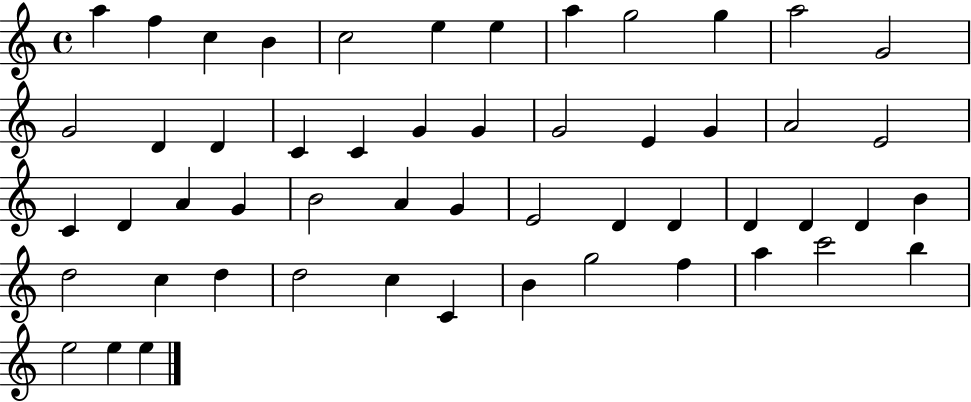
A5/q F5/q C5/q B4/q C5/h E5/q E5/q A5/q G5/h G5/q A5/h G4/h G4/h D4/q D4/q C4/q C4/q G4/q G4/q G4/h E4/q G4/q A4/h E4/h C4/q D4/q A4/q G4/q B4/h A4/q G4/q E4/h D4/q D4/q D4/q D4/q D4/q B4/q D5/h C5/q D5/q D5/h C5/q C4/q B4/q G5/h F5/q A5/q C6/h B5/q E5/h E5/q E5/q